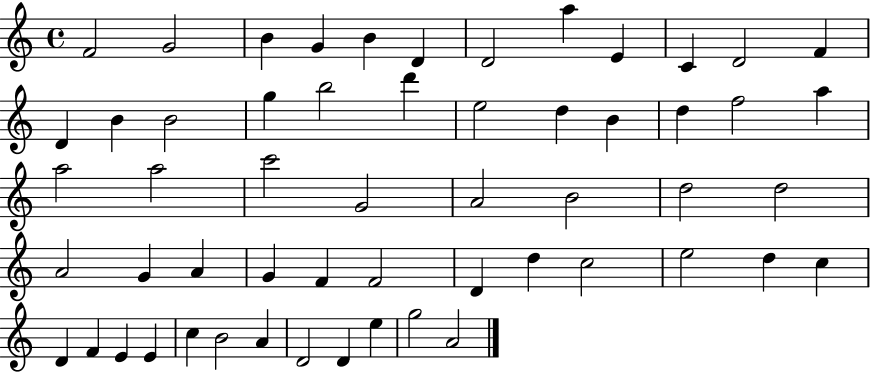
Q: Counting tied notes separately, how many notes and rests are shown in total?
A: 56